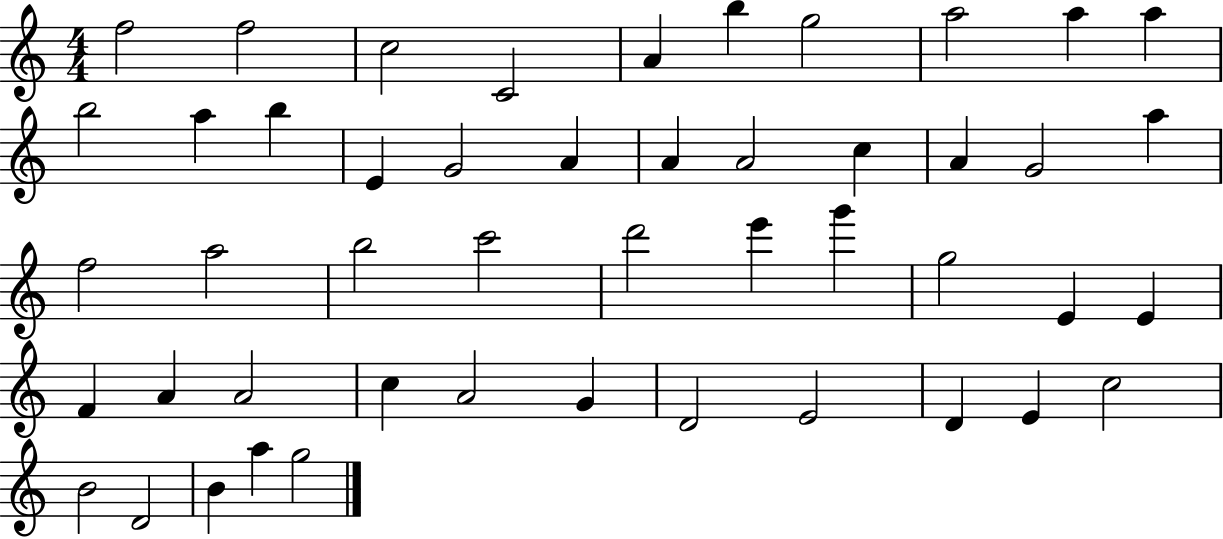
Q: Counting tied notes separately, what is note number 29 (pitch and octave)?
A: G6